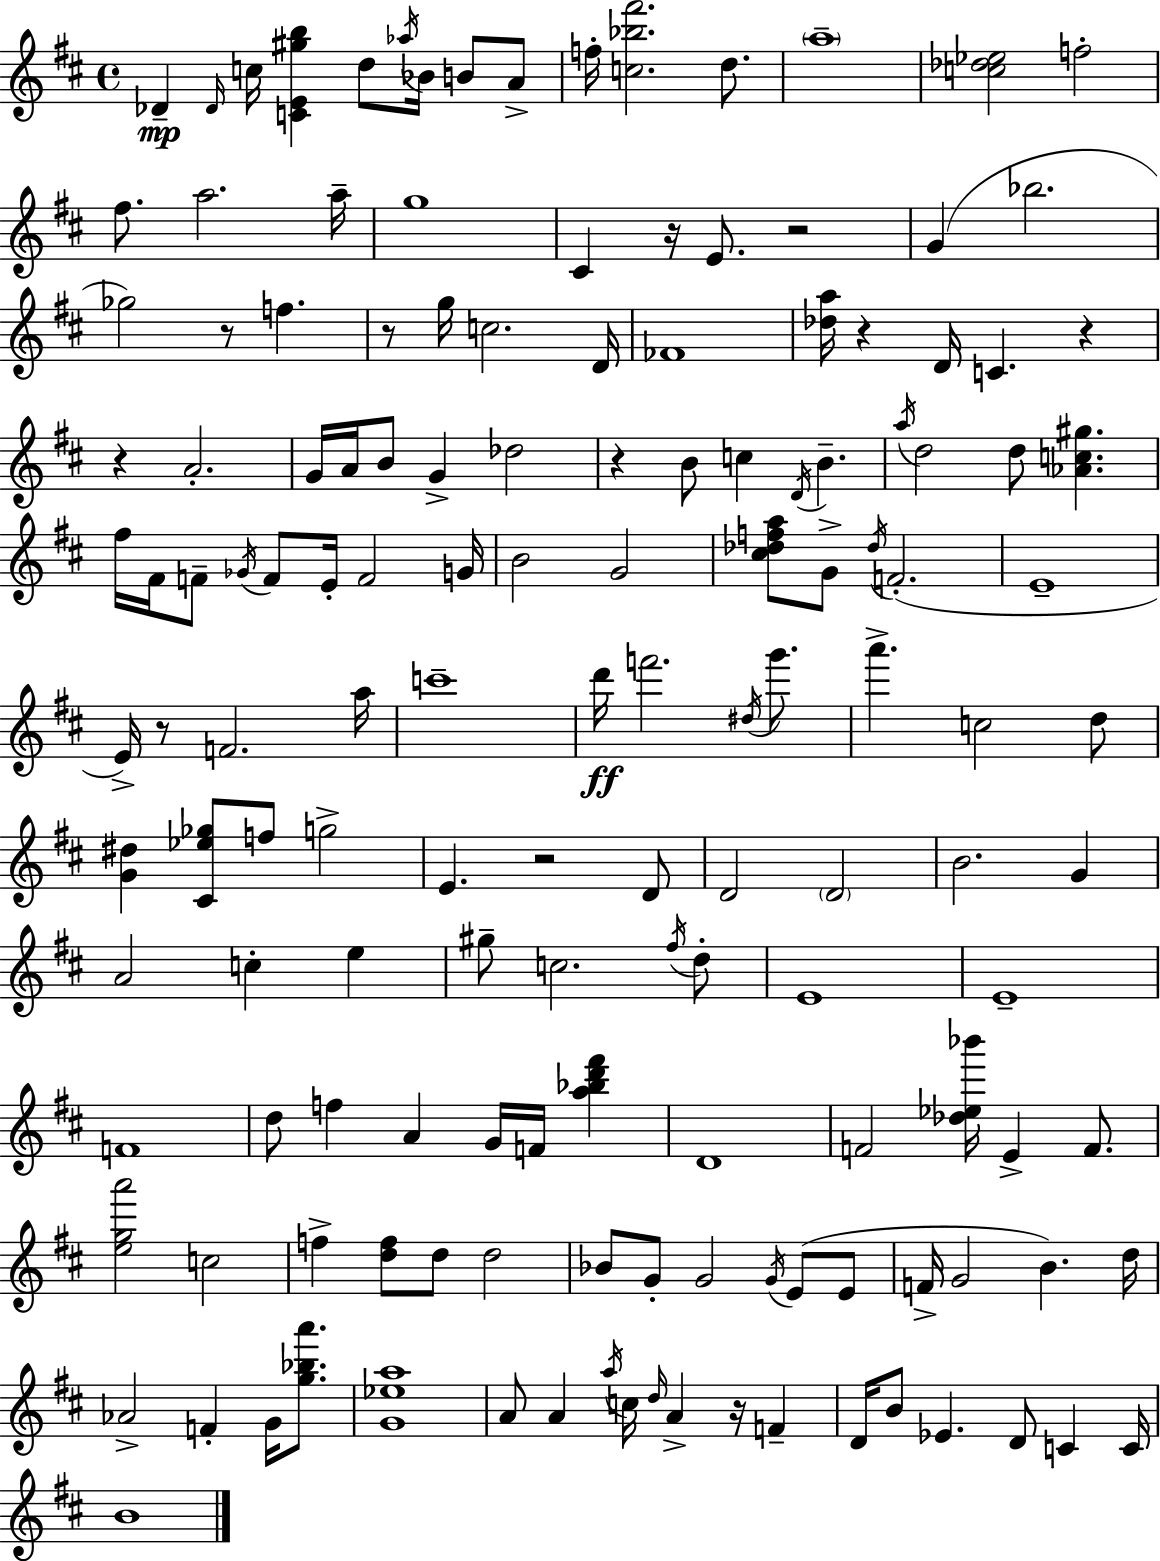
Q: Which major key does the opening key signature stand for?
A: D major